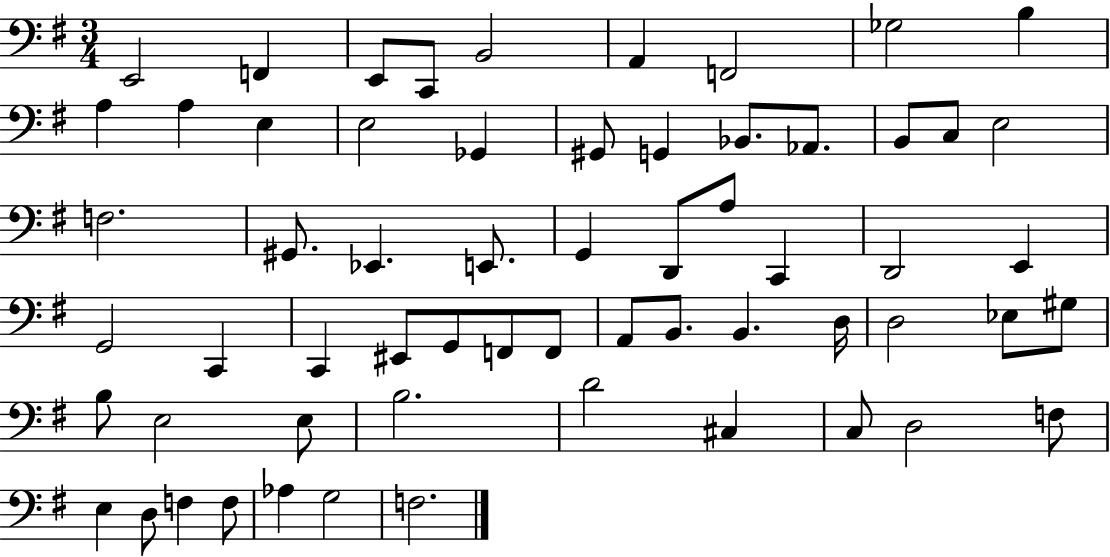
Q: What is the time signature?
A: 3/4